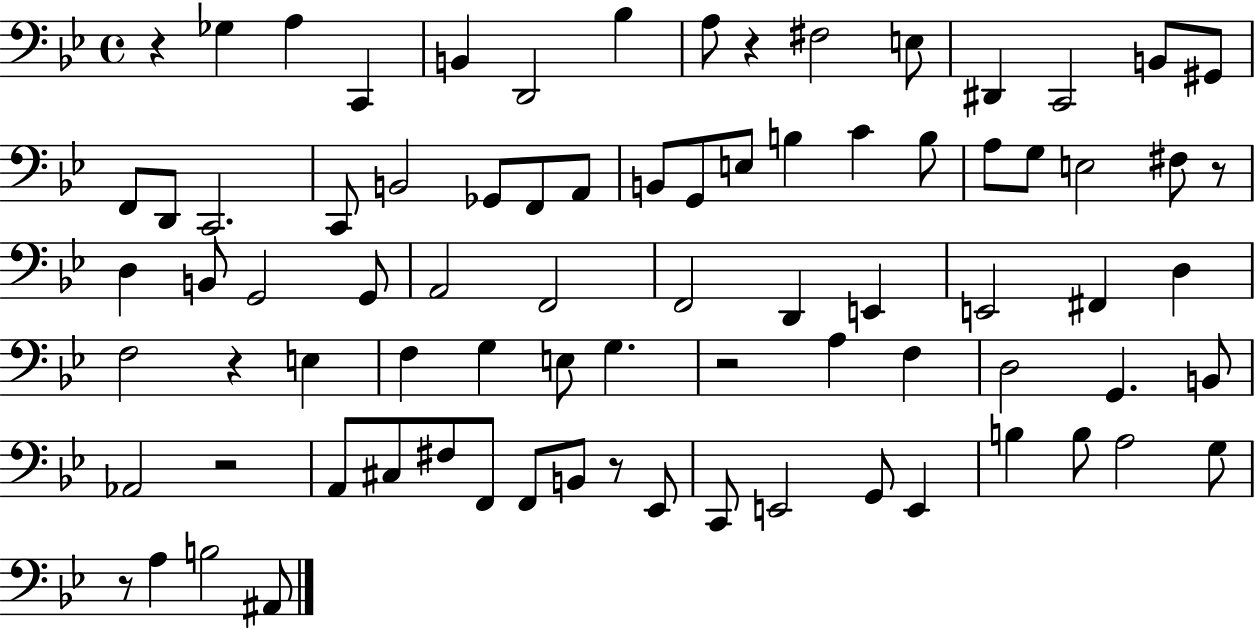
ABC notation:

X:1
T:
M:C
L:1/8
K:Bb clef=bass
z2 _G,2 A,2 C,,2 | =B,,2 D,,4 _B,2 | A, z2 ^F,4 =E, | ^D,,2 C,,4 =B,, ^G,, |
F,, D,, C,,6 | C,, =B,,4 _G,, F,, A,, | =B,, G,, =E, =B,2 C2 =B, | A, G, =E,4 ^F, z |
D,2 =B,, G,,4 G,, | A,,4 F,,4 | F,,4 D,,2 =E,,2 | =E,,4 ^F,,2 D,2 |
F,4 z2 =E,2 | F,2 G,2 =E, G,3 | z4 A,2 F,2 | D,4 G,,3 =B,, |
_A,,4 z4 | A,, ^C, ^F, =F,, =F,, =B,, z E,, | C,, =E,,4 G,, =E,,2 | =B,2 =B, A,4 G, |
z A,2 =B,4 ^A,, |]